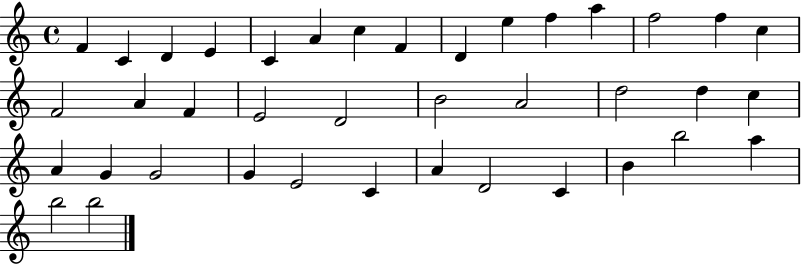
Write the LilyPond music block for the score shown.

{
  \clef treble
  \time 4/4
  \defaultTimeSignature
  \key c \major
  f'4 c'4 d'4 e'4 | c'4 a'4 c''4 f'4 | d'4 e''4 f''4 a''4 | f''2 f''4 c''4 | \break f'2 a'4 f'4 | e'2 d'2 | b'2 a'2 | d''2 d''4 c''4 | \break a'4 g'4 g'2 | g'4 e'2 c'4 | a'4 d'2 c'4 | b'4 b''2 a''4 | \break b''2 b''2 | \bar "|."
}